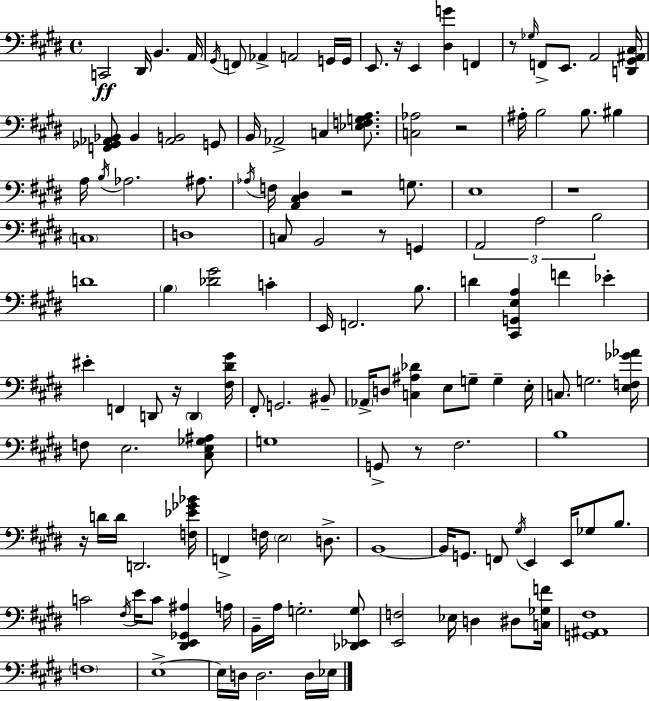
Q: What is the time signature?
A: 4/4